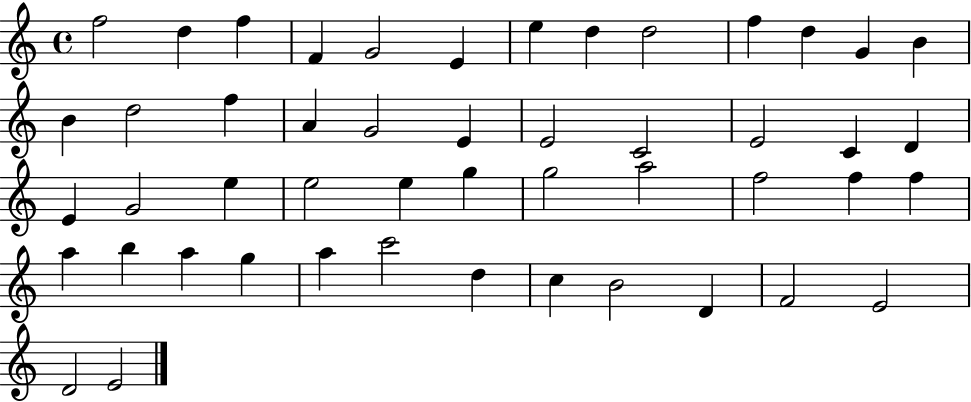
F5/h D5/q F5/q F4/q G4/h E4/q E5/q D5/q D5/h F5/q D5/q G4/q B4/q B4/q D5/h F5/q A4/q G4/h E4/q E4/h C4/h E4/h C4/q D4/q E4/q G4/h E5/q E5/h E5/q G5/q G5/h A5/h F5/h F5/q F5/q A5/q B5/q A5/q G5/q A5/q C6/h D5/q C5/q B4/h D4/q F4/h E4/h D4/h E4/h